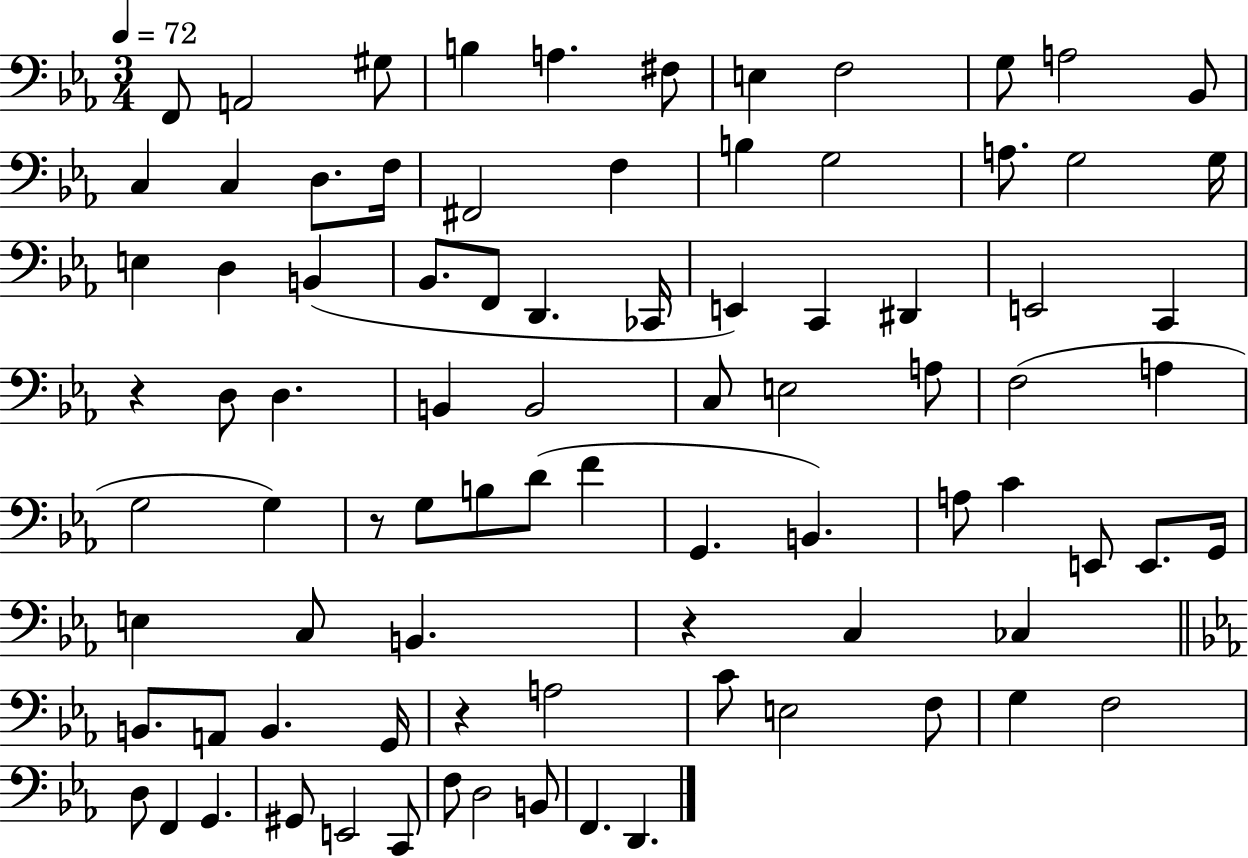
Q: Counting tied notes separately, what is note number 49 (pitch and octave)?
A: F4